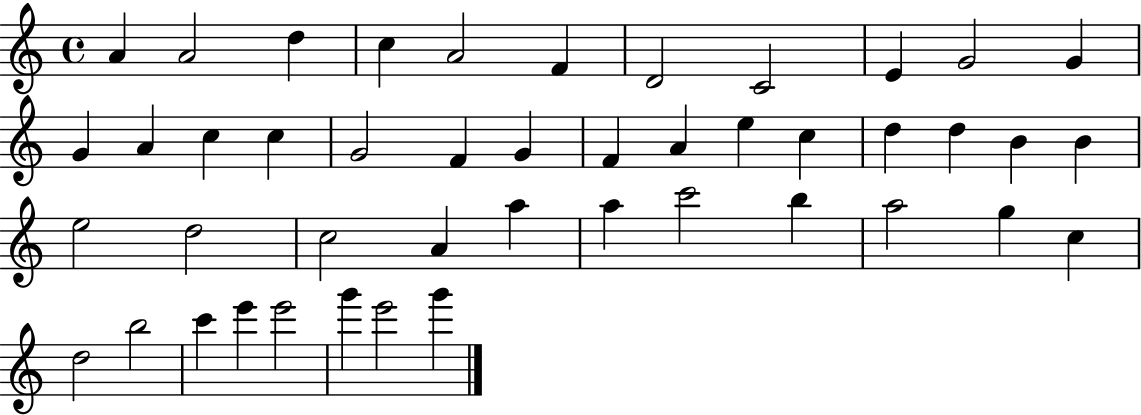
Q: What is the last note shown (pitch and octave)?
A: G6